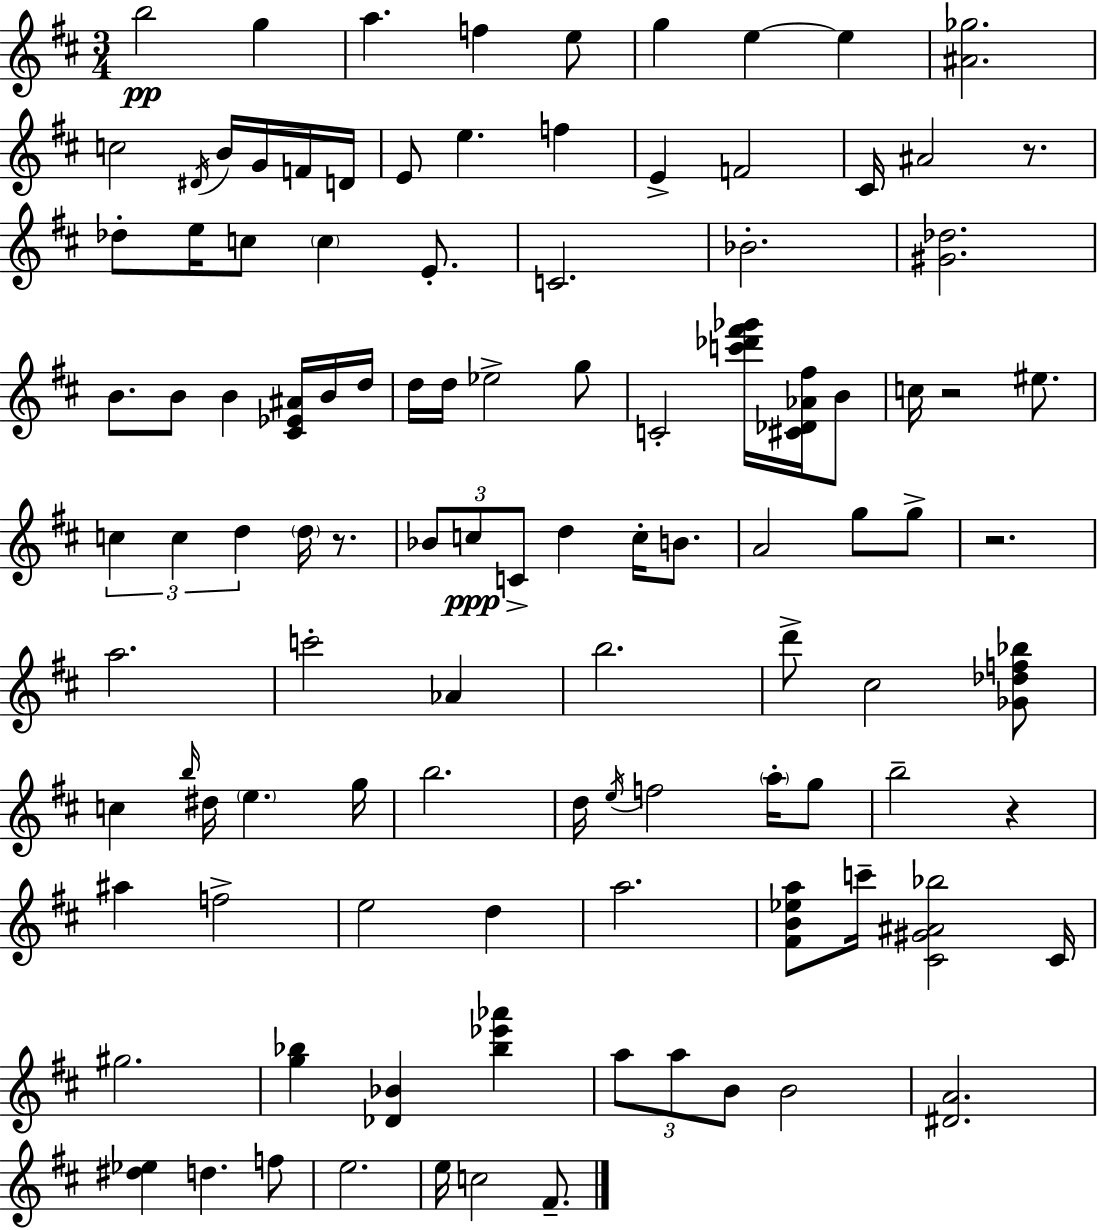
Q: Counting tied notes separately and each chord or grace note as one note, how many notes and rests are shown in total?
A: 108